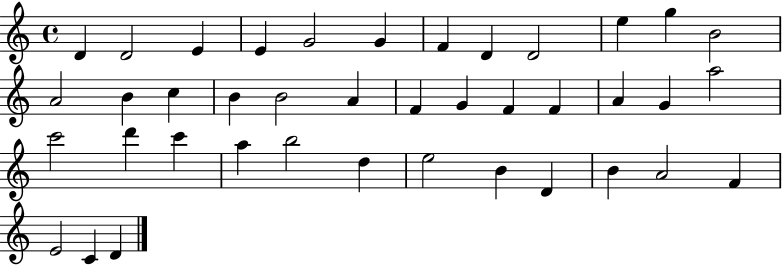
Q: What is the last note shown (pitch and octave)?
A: D4